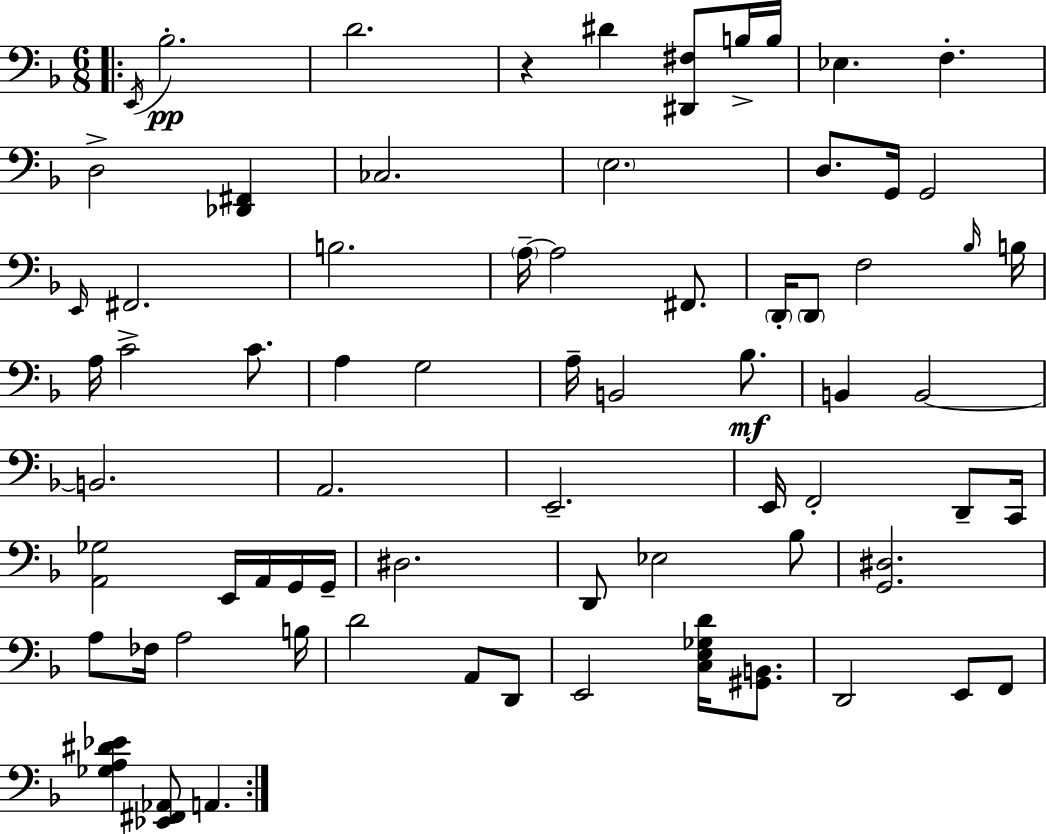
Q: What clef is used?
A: bass